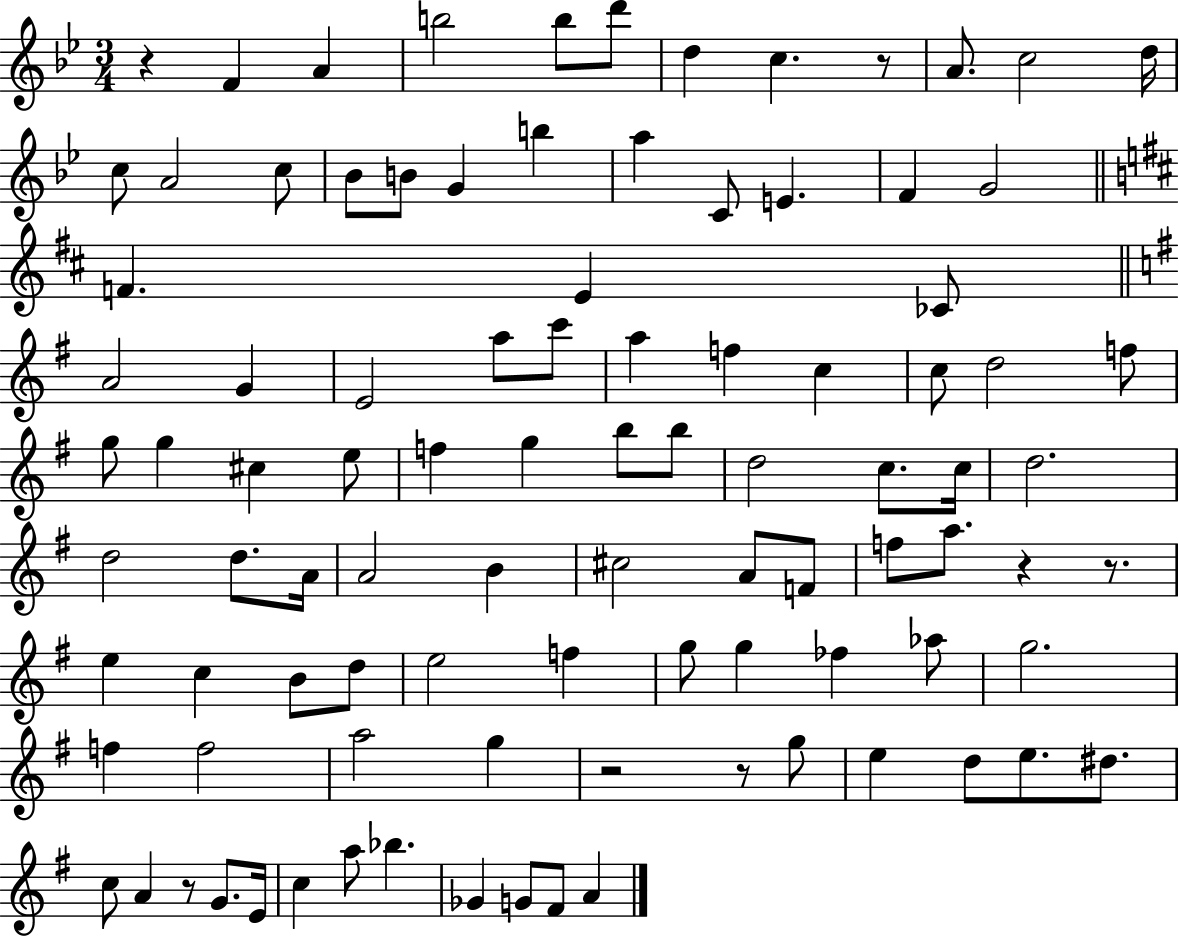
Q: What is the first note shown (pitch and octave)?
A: F4